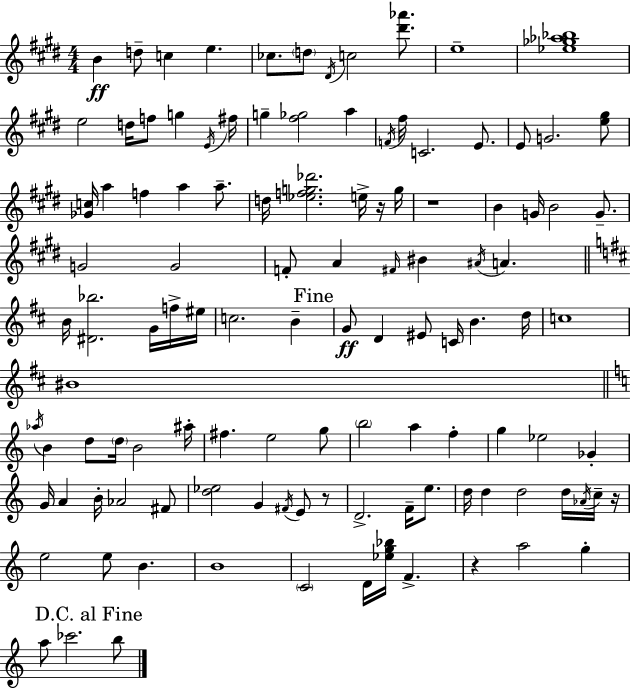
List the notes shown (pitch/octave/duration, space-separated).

B4/q D5/e C5/q E5/q. Cb5/e. D5/e {D#4/s} C5/h [D#6,Ab6]/e. E5/w [Eb5,Gb5,Ab5,Bb5]/w E5/h D5/s F5/e G5/q {E4/s} F#5/s G5/q [F#5,Gb5]/h A5/q {F4/s} F#5/s C4/h. E4/e. E4/e G4/h. [E5,G#5]/e [Gb4,C5]/s A5/q F5/q A5/q A5/e. D5/s [Eb5,F5,G5,Db6]/h. E5/s R/s G5/s R/w B4/q G4/s B4/h G4/e. G4/h G4/h F4/e A4/q {F#4/s} B#4/q {A#4/s} A4/q. B4/s [D#4,Bb5]/h. G4/s F5/s E#5/s C5/h. B4/q G4/e D4/q E#4/e C4/s B4/q. D5/s C5/w B#4/w {Ab5/s} B4/q D5/e D5/s B4/h A#5/s F#5/q. E5/h G5/e B5/h A5/q F5/q G5/q Eb5/h Gb4/q G4/s A4/q B4/s Ab4/h F#4/e [D5,Eb5]/h G4/q {F#4/s} E4/e R/e D4/h. F4/s E5/e. D5/s D5/q D5/h D5/s {Ab4/s} C5/s R/s E5/h E5/e B4/q. B4/w C4/h D4/s [Eb5,G5,Bb5]/s F4/q. R/q A5/h G5/q A5/e Cb6/h. B5/e